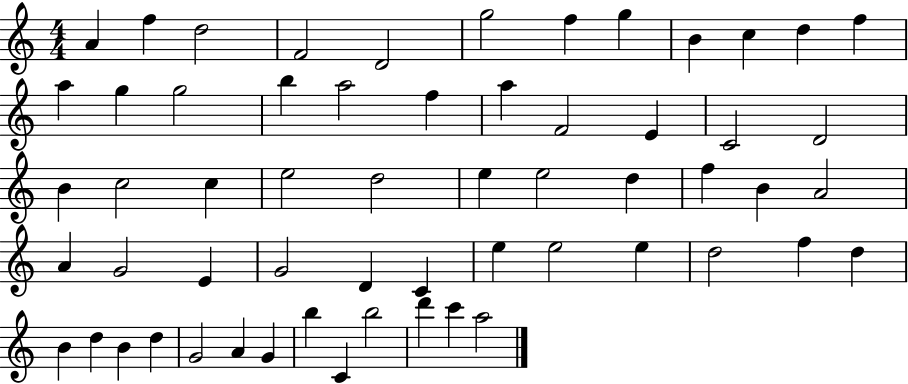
X:1
T:
M:4/4
L:1/8
K:C
A2 f2 d4 | F4 D4 | g4 f2 g2 | B2 c2 d2 f2 |
a2 g2 g4 | b2 a4 f2 | a2 F4 E2 | C4 D4 |
B2 c4 c2 | e4 d4 | e2 e4 d2 | f2 B2 A4 |
A2 G4 E2 | G4 D2 C2 | e2 e4 e2 | d4 f2 d2 |
B2 d2 B2 d2 | G4 A2 G2 | b2 C2 b4 | d'2 c'2 a4 |]